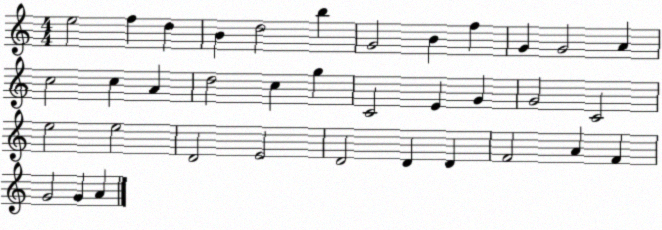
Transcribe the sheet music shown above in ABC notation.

X:1
T:
M:4/4
L:1/8
K:C
e4 f2 d2 | B2 d4 b2 | G4 B2 f2 | G2 G4 A2 |
c4 c2 A2 | d4 c2 g2 | C4 E2 G2 | G4 C4 |
e4 e4 | D4 E4 | D4 D2 D2 | F4 A2 F2 |
G4 G2 A2 |]